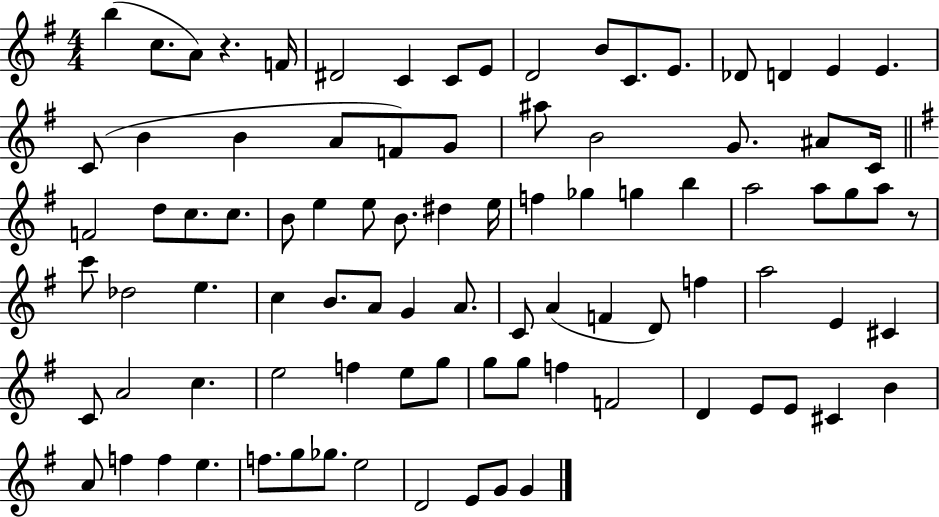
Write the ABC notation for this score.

X:1
T:
M:4/4
L:1/8
K:G
(b2 c3/2 A) z3 =F/2 | ^D4 C2 C E | D4 B C3/2 E3/2 | _D =D2 E2 E3 |
(C B2 B2 A =F) G | ^a B4 G3/2 ^A C/2 ||
K:Em
=F4 d c3/2 c3/2 | B e2 e B3/2 ^d2 e/2 | =f2 _g2 =g2 b2 | a4 a g a z |
c' _d4 e3 | c2 B3/2 A G2 A3/2 | C (A2 =F2 D) =f2 | a4 E2 ^C2 |
C A4 c3 | e4 =f2 e g | g g =f2 =F4 | D2 E E ^C2 B2 |
A =f2 =f2 e3 | =f3/2 g _g3/2 e4 | D4 E G G2 |]